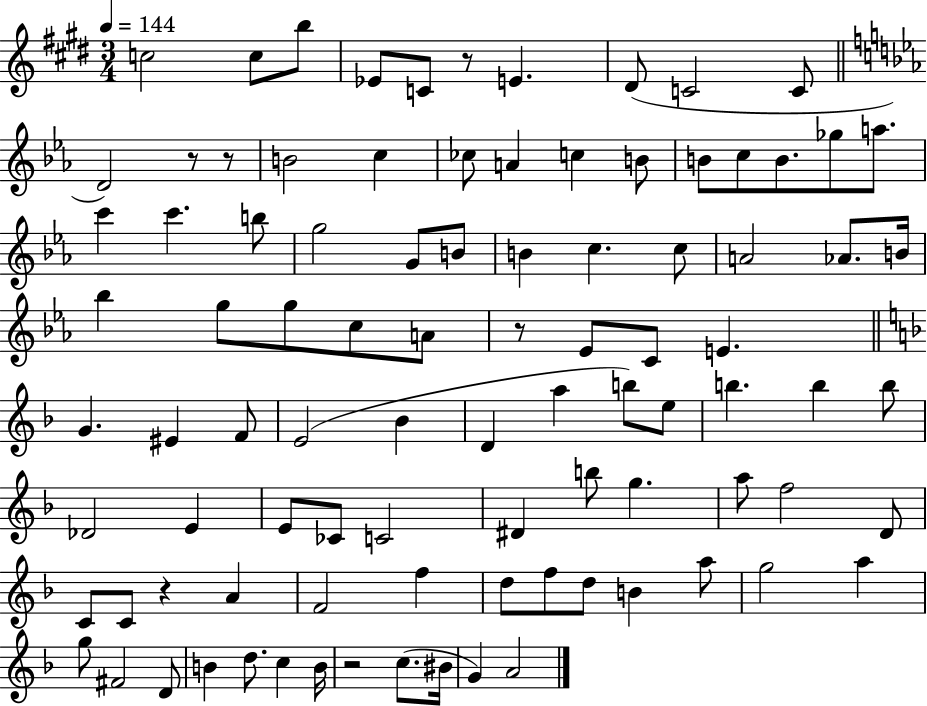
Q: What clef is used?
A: treble